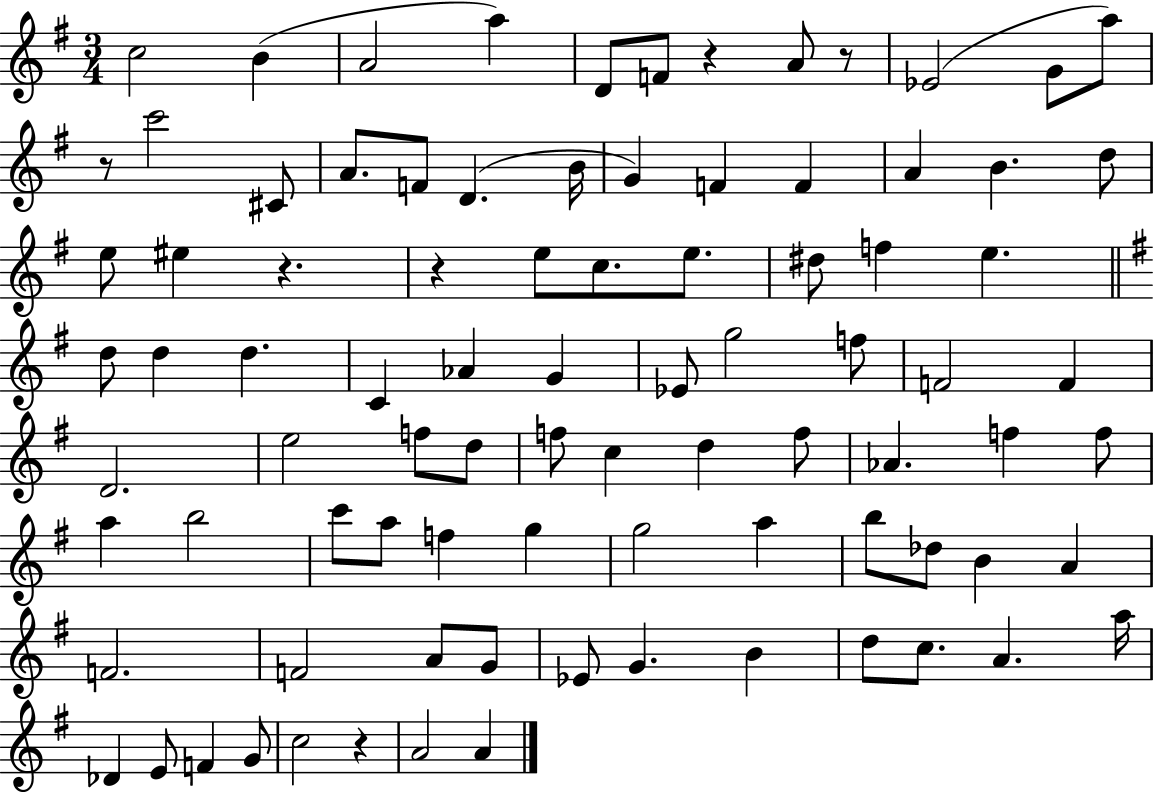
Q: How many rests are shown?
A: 6